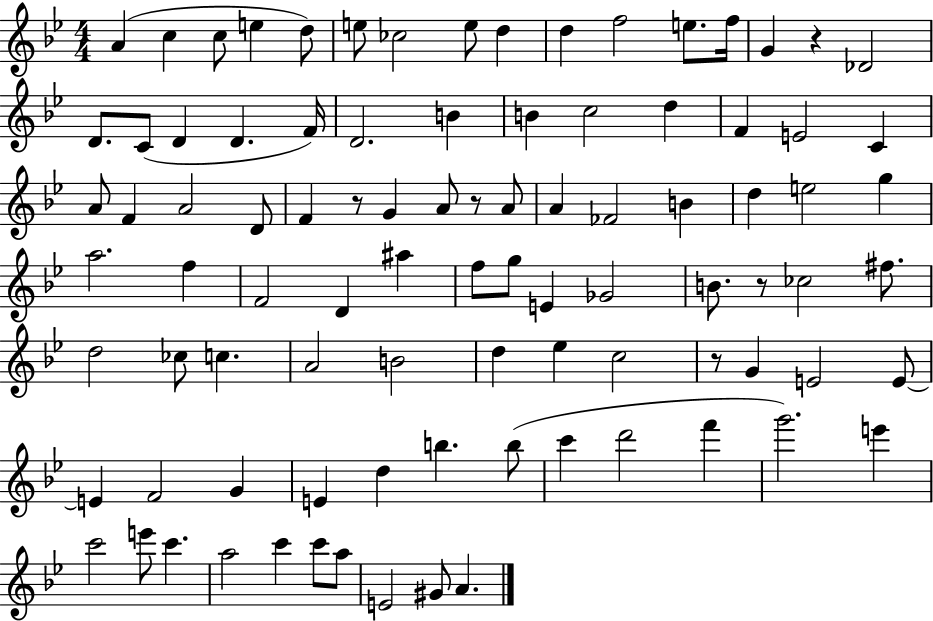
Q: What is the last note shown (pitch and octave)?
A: A4